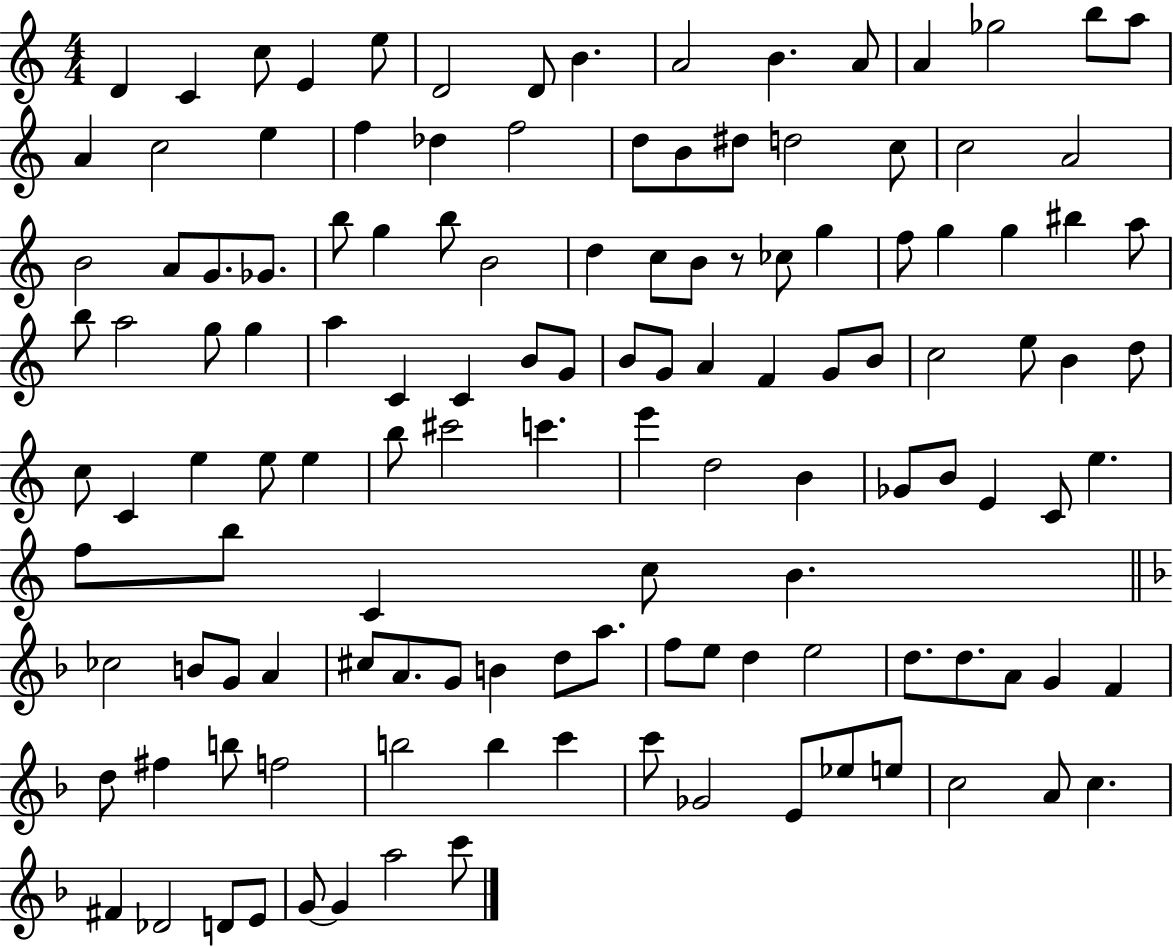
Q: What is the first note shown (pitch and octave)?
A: D4